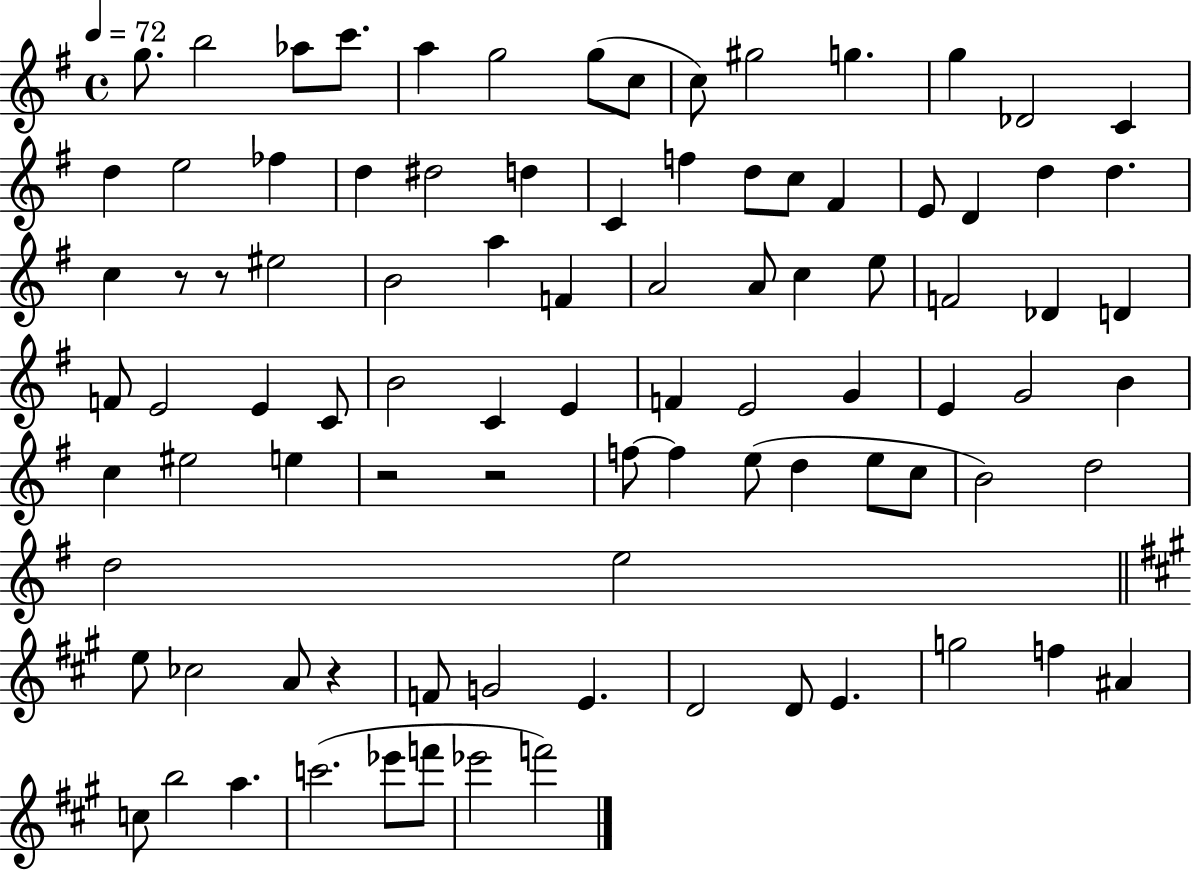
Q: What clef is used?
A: treble